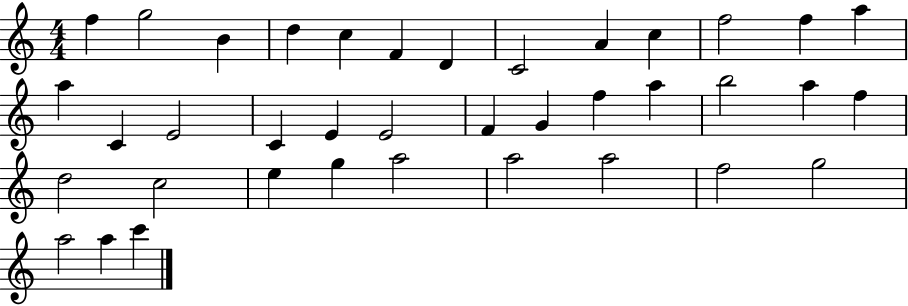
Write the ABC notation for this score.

X:1
T:
M:4/4
L:1/8
K:C
f2 g4 B2 | d2 c2 F2 D2 | C4 A2 c2 | f4 f2 a2 |
a2 C2 E4 | C2 E2 E4 | F2 G2 f2 a2 | b4 a2 f2 |
d4 c4 | e2 g2 a4 | a4 a4 | f4 g4 |
a4 a2 c'2 |]